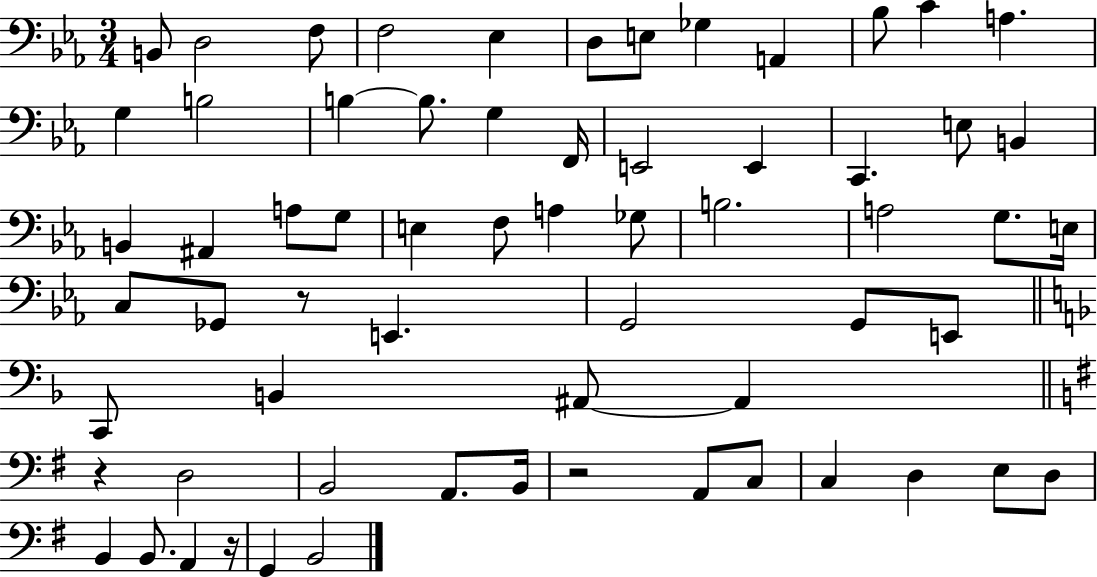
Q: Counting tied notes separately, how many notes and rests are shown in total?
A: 64